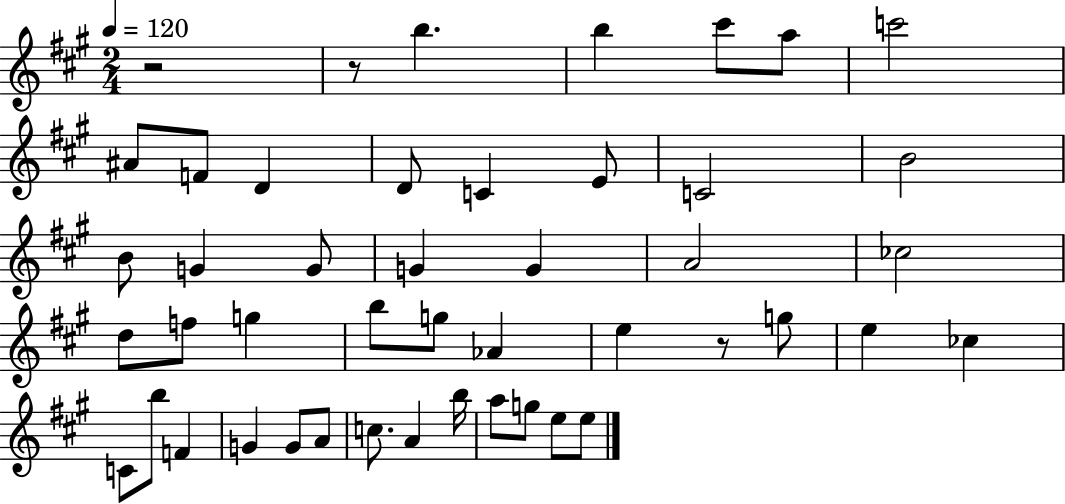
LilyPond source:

{
  \clef treble
  \numericTimeSignature
  \time 2/4
  \key a \major
  \tempo 4 = 120
  r2 | r8 b''4. | b''4 cis'''8 a''8 | c'''2 | \break ais'8 f'8 d'4 | d'8 c'4 e'8 | c'2 | b'2 | \break b'8 g'4 g'8 | g'4 g'4 | a'2 | ces''2 | \break d''8 f''8 g''4 | b''8 g''8 aes'4 | e''4 r8 g''8 | e''4 ces''4 | \break c'8 b''8 f'4 | g'4 g'8 a'8 | c''8. a'4 b''16 | a''8 g''8 e''8 e''8 | \break \bar "|."
}